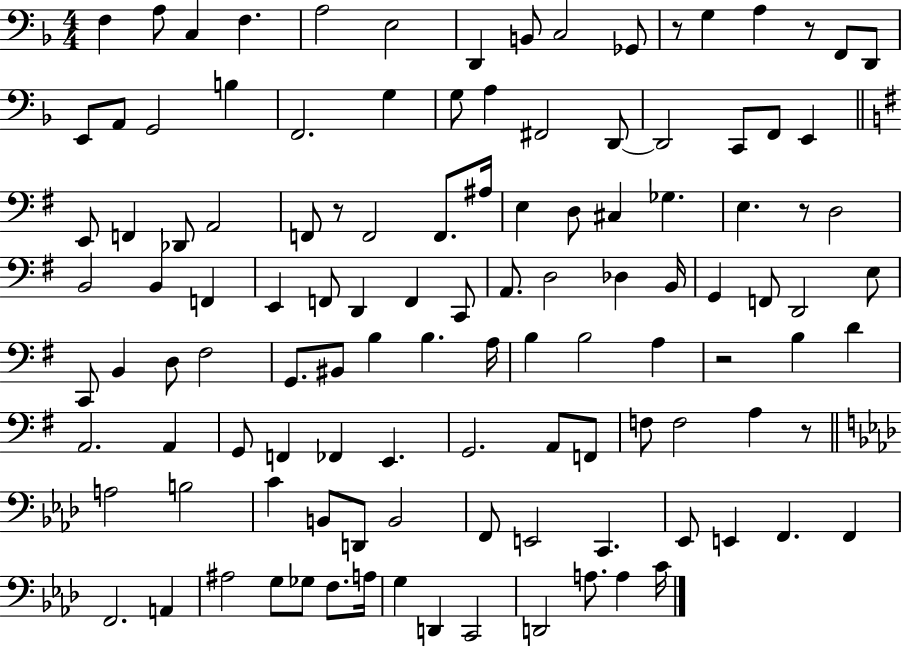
{
  \clef bass
  \numericTimeSignature
  \time 4/4
  \key f \major
  f4 a8 c4 f4. | a2 e2 | d,4 b,8 c2 ges,8 | r8 g4 a4 r8 f,8 d,8 | \break e,8 a,8 g,2 b4 | f,2. g4 | g8 a4 fis,2 d,8~ | d,2 c,8 f,8 e,4 | \break \bar "||" \break \key e \minor e,8 f,4 des,8 a,2 | f,8 r8 f,2 f,8. ais16 | e4 d8 cis4 ges4. | e4. r8 d2 | \break b,2 b,4 f,4 | e,4 f,8 d,4 f,4 c,8 | a,8. d2 des4 b,16 | g,4 f,8 d,2 e8 | \break c,8 b,4 d8 fis2 | g,8. bis,8 b4 b4. a16 | b4 b2 a4 | r2 b4 d'4 | \break a,2. a,4 | g,8 f,4 fes,4 e,4. | g,2. a,8 f,8 | f8 f2 a4 r8 | \break \bar "||" \break \key f \minor a2 b2 | c'4 b,8 d,8 b,2 | f,8 e,2 c,4. | ees,8 e,4 f,4. f,4 | \break f,2. a,4 | ais2 g8 ges8 f8. a16 | g4 d,4 c,2 | d,2 a8. a4 c'16 | \break \bar "|."
}